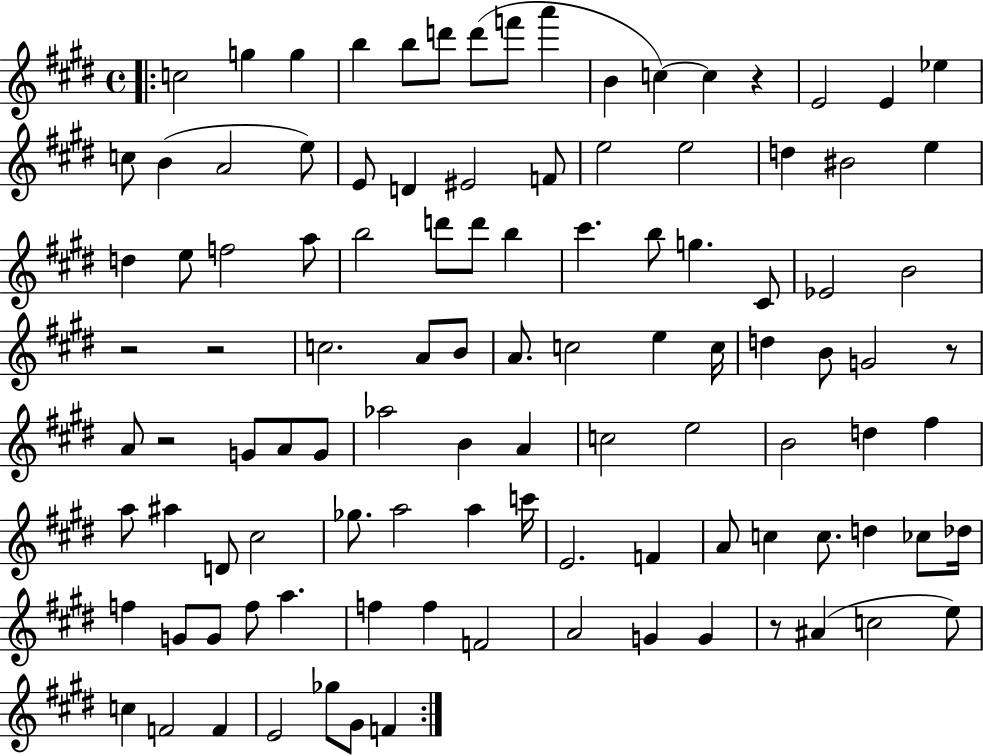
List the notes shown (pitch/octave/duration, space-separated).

C5/h G5/q G5/q B5/q B5/e D6/e D6/e F6/e A6/q B4/q C5/q C5/q R/q E4/h E4/q Eb5/q C5/e B4/q A4/h E5/e E4/e D4/q E#4/h F4/e E5/h E5/h D5/q B#4/h E5/q D5/q E5/e F5/h A5/e B5/h D6/e D6/e B5/q C#6/q. B5/e G5/q. C#4/e Eb4/h B4/h R/h R/h C5/h. A4/e B4/e A4/e. C5/h E5/q C5/s D5/q B4/e G4/h R/e A4/e R/h G4/e A4/e G4/e Ab5/h B4/q A4/q C5/h E5/h B4/h D5/q F#5/q A5/e A#5/q D4/e C#5/h Gb5/e. A5/h A5/q C6/s E4/h. F4/q A4/e C5/q C5/e. D5/q Cb5/e Db5/s F5/q G4/e G4/e F5/e A5/q. F5/q F5/q F4/h A4/h G4/q G4/q R/e A#4/q C5/h E5/e C5/q F4/h F4/q E4/h Gb5/e G#4/e F4/q